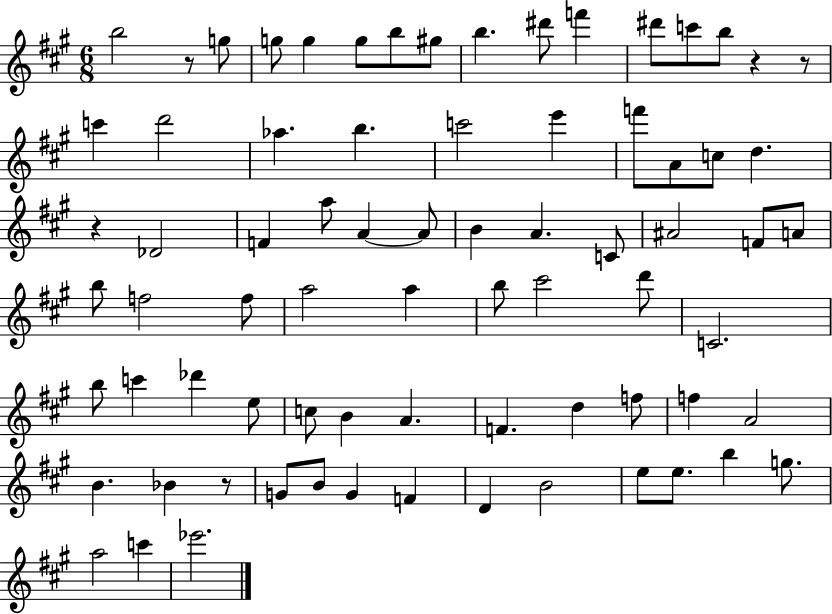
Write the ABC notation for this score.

X:1
T:
M:6/8
L:1/8
K:A
b4 z =g | =g =g2 =g b ^g | b3 ^d' =f'2 | ^d' =c' b z2 z |
=c'2 d'4 | _a3 b3 | =c'4 e'2 | =f' A =c d3 |
z2 _D4 | =F2 a A2- A | B2 A3 =C | ^A4 =F =A |
b =f4 =f | a4 a2 | b c'4 d' | =C6 |
b =c'2 _d'2 e | =c B2 A3 | =F3 d2 =f | =f2 A4 |
B3 _B2 z | =G B =G2 =F2 | D2 B4 | e e3/2 b2 =g3/2 |
a4 =c'2 | _e'6 |]